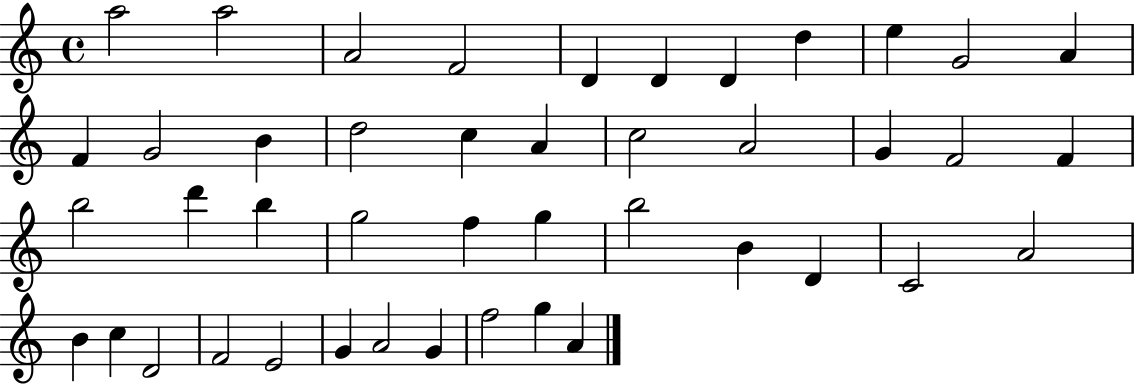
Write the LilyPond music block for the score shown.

{
  \clef treble
  \time 4/4
  \defaultTimeSignature
  \key c \major
  a''2 a''2 | a'2 f'2 | d'4 d'4 d'4 d''4 | e''4 g'2 a'4 | \break f'4 g'2 b'4 | d''2 c''4 a'4 | c''2 a'2 | g'4 f'2 f'4 | \break b''2 d'''4 b''4 | g''2 f''4 g''4 | b''2 b'4 d'4 | c'2 a'2 | \break b'4 c''4 d'2 | f'2 e'2 | g'4 a'2 g'4 | f''2 g''4 a'4 | \break \bar "|."
}